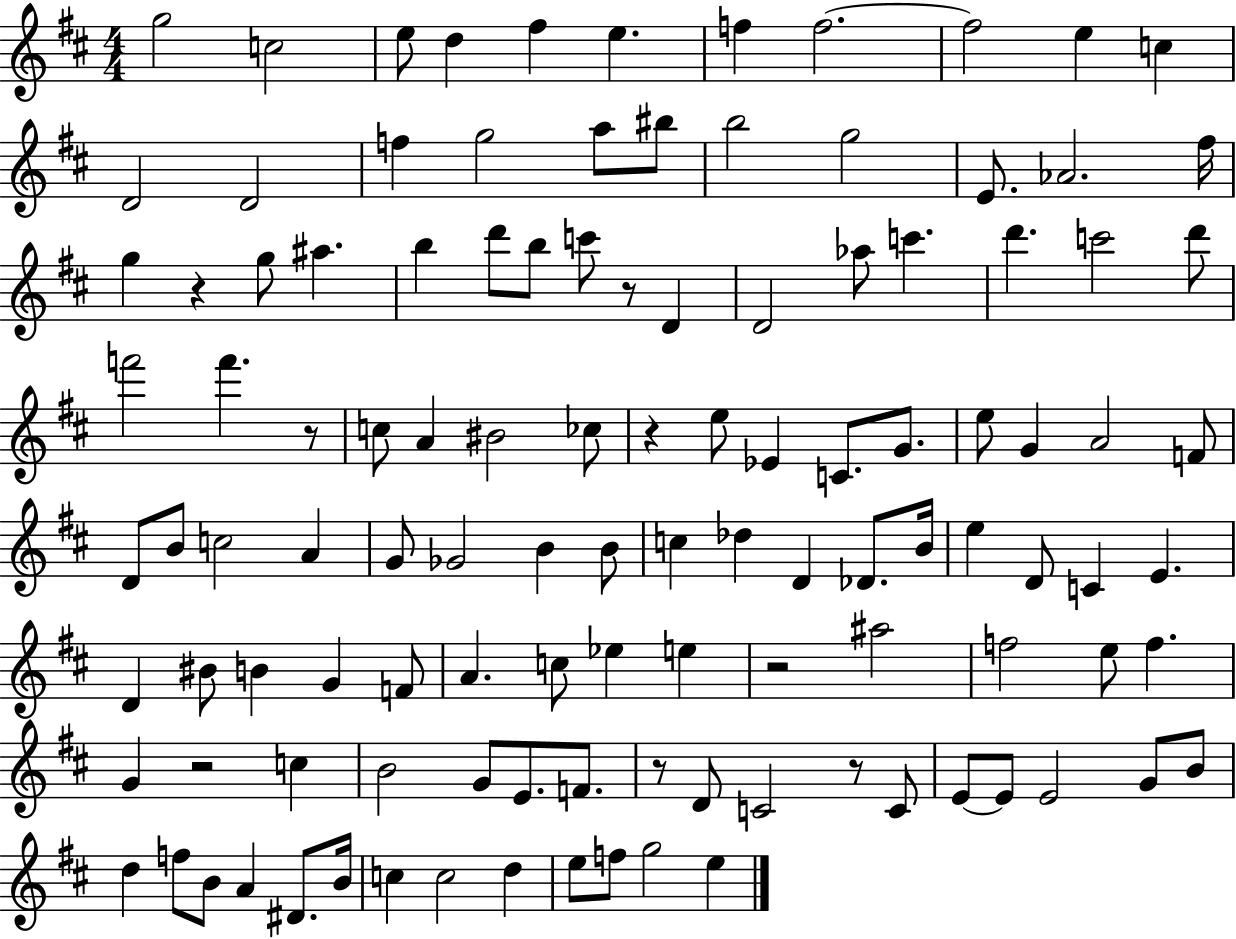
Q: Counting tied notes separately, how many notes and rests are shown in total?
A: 115